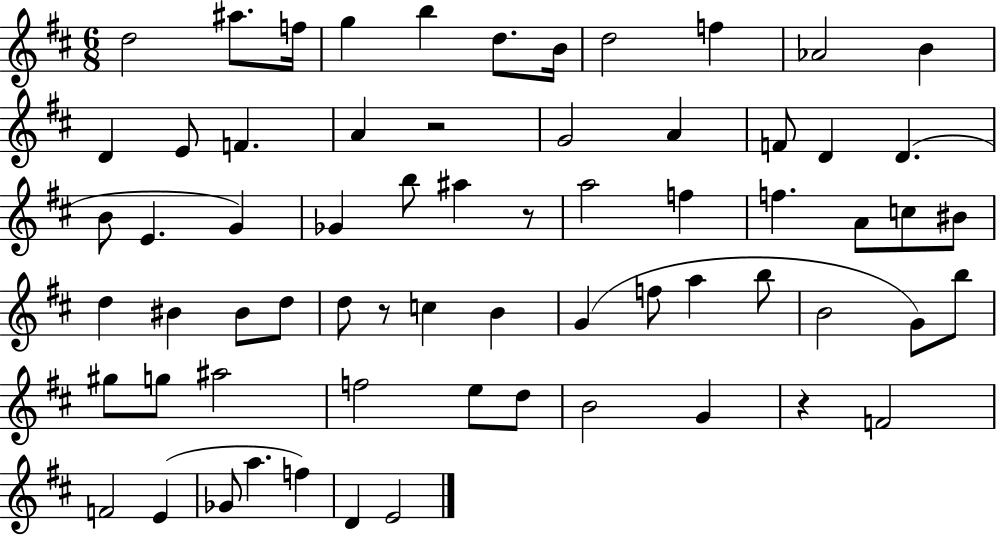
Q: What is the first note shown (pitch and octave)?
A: D5